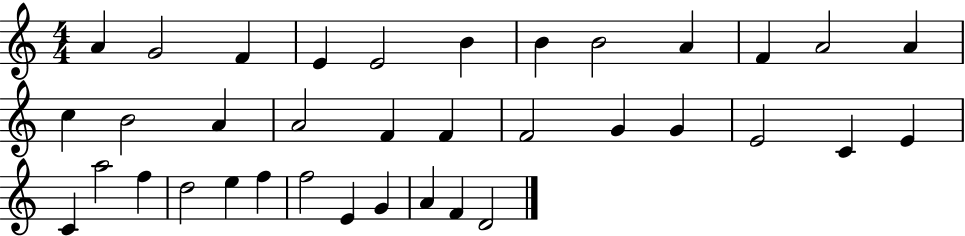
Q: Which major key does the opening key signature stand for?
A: C major